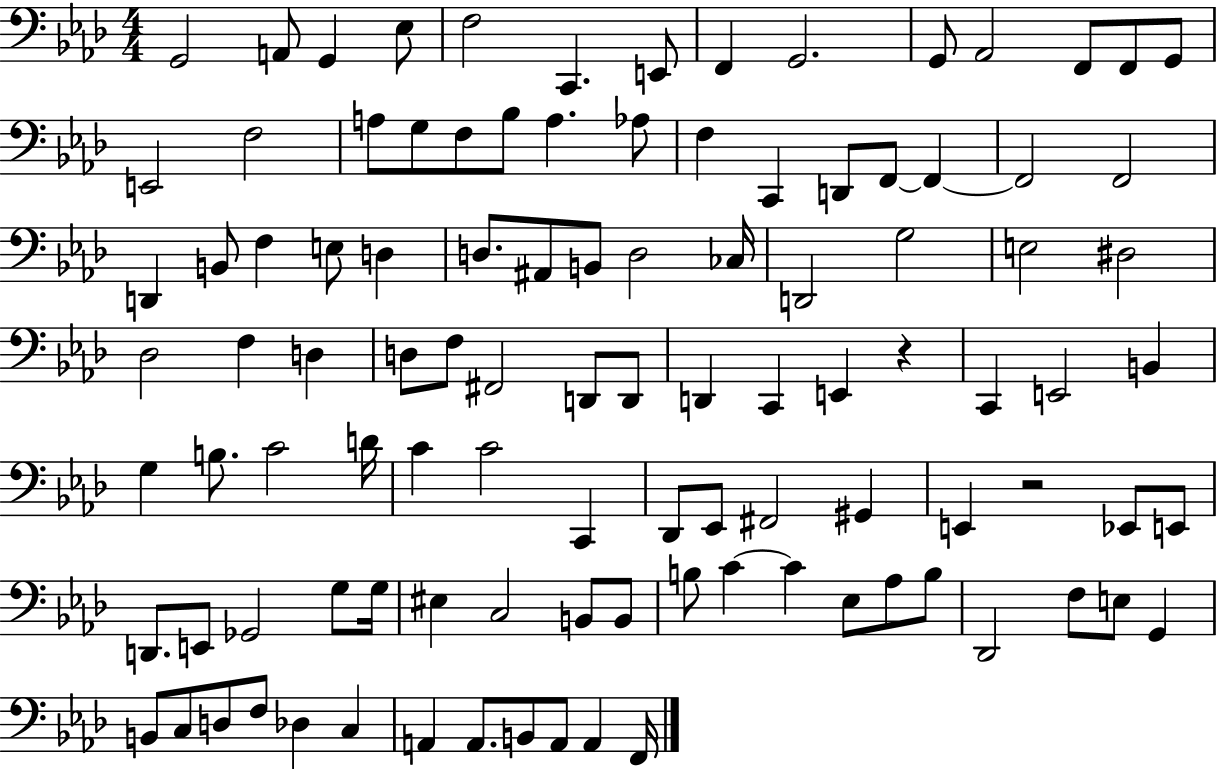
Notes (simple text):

G2/h A2/e G2/q Eb3/e F3/h C2/q. E2/e F2/q G2/h. G2/e Ab2/h F2/e F2/e G2/e E2/h F3/h A3/e G3/e F3/e Bb3/e A3/q. Ab3/e F3/q C2/q D2/e F2/e F2/q F2/h F2/h D2/q B2/e F3/q E3/e D3/q D3/e. A#2/e B2/e D3/h Cb3/s D2/h G3/h E3/h D#3/h Db3/h F3/q D3/q D3/e F3/e F#2/h D2/e D2/e D2/q C2/q E2/q R/q C2/q E2/h B2/q G3/q B3/e. C4/h D4/s C4/q C4/h C2/q Db2/e Eb2/e F#2/h G#2/q E2/q R/h Eb2/e E2/e D2/e. E2/e Gb2/h G3/e G3/s E#3/q C3/h B2/e B2/e B3/e C4/q C4/q Eb3/e Ab3/e B3/e Db2/h F3/e E3/e G2/q B2/e C3/e D3/e F3/e Db3/q C3/q A2/q A2/e. B2/e A2/e A2/q F2/s